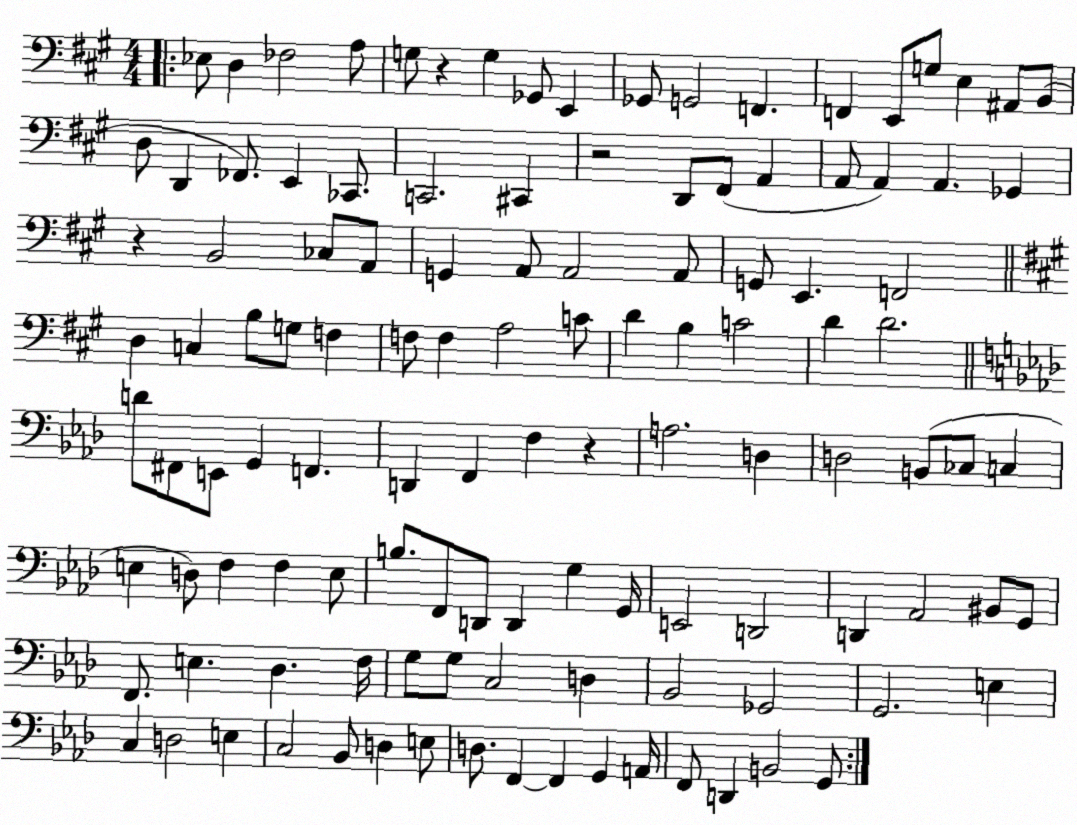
X:1
T:
M:4/4
L:1/8
K:A clef=bass
|: _E, D,2 _F,4 A, | =G, z2 =G,2 _G,, E,,2 | _G,, =G,,4 =F,,3 | =F,,2 E,, =G, E,2 ^A,, (B,, |
D, D,,2 _F,,3/2) E,,2 _C,,3/2 | =C,,6 ^C,,2 | z4 D,, (F,, A,,2 | A,, A,,2) A,,3 _G,,2 |
z2 B,,4 _C, A,, | =G,,2 A,, A,,4 A,, | =G,, E,,3 =F,,4 ||
K:A clef=bass
D,2 =C,2 B, =G, =F,2 | =F, =F,2 A,4 =C | D2 B,2 =C4 | D2 D6 ||
K:Ab clef=bass
=D ^F,, =E,, G,,2 =F,,3 | =D,,2 F,,2 F,2 z2 | =A,6 =D,2 | =D,4 (=B,, _C, =C,2 |
=E,2 =D,) F,2 F,2 =E, | =B,3/2 F,, =D,, =D,,2 G,2 G,,/2 | =E,,4 =D,,4 | =D,,2 A,,4 ^B,, G,, |
F,,3/2 =E,3 D,3 F,/2 | G, G, C,4 =D,2 | B,,4 _G,,4 | G,,6 =E,2 |
C,2 =D,4 =E,2 | C,4 B,, =D,2 =E, | =D,3/2 F,,2- F,,2 G,,2 =A,,/2 | F,, =D,,2 =B,,4 G,, :|